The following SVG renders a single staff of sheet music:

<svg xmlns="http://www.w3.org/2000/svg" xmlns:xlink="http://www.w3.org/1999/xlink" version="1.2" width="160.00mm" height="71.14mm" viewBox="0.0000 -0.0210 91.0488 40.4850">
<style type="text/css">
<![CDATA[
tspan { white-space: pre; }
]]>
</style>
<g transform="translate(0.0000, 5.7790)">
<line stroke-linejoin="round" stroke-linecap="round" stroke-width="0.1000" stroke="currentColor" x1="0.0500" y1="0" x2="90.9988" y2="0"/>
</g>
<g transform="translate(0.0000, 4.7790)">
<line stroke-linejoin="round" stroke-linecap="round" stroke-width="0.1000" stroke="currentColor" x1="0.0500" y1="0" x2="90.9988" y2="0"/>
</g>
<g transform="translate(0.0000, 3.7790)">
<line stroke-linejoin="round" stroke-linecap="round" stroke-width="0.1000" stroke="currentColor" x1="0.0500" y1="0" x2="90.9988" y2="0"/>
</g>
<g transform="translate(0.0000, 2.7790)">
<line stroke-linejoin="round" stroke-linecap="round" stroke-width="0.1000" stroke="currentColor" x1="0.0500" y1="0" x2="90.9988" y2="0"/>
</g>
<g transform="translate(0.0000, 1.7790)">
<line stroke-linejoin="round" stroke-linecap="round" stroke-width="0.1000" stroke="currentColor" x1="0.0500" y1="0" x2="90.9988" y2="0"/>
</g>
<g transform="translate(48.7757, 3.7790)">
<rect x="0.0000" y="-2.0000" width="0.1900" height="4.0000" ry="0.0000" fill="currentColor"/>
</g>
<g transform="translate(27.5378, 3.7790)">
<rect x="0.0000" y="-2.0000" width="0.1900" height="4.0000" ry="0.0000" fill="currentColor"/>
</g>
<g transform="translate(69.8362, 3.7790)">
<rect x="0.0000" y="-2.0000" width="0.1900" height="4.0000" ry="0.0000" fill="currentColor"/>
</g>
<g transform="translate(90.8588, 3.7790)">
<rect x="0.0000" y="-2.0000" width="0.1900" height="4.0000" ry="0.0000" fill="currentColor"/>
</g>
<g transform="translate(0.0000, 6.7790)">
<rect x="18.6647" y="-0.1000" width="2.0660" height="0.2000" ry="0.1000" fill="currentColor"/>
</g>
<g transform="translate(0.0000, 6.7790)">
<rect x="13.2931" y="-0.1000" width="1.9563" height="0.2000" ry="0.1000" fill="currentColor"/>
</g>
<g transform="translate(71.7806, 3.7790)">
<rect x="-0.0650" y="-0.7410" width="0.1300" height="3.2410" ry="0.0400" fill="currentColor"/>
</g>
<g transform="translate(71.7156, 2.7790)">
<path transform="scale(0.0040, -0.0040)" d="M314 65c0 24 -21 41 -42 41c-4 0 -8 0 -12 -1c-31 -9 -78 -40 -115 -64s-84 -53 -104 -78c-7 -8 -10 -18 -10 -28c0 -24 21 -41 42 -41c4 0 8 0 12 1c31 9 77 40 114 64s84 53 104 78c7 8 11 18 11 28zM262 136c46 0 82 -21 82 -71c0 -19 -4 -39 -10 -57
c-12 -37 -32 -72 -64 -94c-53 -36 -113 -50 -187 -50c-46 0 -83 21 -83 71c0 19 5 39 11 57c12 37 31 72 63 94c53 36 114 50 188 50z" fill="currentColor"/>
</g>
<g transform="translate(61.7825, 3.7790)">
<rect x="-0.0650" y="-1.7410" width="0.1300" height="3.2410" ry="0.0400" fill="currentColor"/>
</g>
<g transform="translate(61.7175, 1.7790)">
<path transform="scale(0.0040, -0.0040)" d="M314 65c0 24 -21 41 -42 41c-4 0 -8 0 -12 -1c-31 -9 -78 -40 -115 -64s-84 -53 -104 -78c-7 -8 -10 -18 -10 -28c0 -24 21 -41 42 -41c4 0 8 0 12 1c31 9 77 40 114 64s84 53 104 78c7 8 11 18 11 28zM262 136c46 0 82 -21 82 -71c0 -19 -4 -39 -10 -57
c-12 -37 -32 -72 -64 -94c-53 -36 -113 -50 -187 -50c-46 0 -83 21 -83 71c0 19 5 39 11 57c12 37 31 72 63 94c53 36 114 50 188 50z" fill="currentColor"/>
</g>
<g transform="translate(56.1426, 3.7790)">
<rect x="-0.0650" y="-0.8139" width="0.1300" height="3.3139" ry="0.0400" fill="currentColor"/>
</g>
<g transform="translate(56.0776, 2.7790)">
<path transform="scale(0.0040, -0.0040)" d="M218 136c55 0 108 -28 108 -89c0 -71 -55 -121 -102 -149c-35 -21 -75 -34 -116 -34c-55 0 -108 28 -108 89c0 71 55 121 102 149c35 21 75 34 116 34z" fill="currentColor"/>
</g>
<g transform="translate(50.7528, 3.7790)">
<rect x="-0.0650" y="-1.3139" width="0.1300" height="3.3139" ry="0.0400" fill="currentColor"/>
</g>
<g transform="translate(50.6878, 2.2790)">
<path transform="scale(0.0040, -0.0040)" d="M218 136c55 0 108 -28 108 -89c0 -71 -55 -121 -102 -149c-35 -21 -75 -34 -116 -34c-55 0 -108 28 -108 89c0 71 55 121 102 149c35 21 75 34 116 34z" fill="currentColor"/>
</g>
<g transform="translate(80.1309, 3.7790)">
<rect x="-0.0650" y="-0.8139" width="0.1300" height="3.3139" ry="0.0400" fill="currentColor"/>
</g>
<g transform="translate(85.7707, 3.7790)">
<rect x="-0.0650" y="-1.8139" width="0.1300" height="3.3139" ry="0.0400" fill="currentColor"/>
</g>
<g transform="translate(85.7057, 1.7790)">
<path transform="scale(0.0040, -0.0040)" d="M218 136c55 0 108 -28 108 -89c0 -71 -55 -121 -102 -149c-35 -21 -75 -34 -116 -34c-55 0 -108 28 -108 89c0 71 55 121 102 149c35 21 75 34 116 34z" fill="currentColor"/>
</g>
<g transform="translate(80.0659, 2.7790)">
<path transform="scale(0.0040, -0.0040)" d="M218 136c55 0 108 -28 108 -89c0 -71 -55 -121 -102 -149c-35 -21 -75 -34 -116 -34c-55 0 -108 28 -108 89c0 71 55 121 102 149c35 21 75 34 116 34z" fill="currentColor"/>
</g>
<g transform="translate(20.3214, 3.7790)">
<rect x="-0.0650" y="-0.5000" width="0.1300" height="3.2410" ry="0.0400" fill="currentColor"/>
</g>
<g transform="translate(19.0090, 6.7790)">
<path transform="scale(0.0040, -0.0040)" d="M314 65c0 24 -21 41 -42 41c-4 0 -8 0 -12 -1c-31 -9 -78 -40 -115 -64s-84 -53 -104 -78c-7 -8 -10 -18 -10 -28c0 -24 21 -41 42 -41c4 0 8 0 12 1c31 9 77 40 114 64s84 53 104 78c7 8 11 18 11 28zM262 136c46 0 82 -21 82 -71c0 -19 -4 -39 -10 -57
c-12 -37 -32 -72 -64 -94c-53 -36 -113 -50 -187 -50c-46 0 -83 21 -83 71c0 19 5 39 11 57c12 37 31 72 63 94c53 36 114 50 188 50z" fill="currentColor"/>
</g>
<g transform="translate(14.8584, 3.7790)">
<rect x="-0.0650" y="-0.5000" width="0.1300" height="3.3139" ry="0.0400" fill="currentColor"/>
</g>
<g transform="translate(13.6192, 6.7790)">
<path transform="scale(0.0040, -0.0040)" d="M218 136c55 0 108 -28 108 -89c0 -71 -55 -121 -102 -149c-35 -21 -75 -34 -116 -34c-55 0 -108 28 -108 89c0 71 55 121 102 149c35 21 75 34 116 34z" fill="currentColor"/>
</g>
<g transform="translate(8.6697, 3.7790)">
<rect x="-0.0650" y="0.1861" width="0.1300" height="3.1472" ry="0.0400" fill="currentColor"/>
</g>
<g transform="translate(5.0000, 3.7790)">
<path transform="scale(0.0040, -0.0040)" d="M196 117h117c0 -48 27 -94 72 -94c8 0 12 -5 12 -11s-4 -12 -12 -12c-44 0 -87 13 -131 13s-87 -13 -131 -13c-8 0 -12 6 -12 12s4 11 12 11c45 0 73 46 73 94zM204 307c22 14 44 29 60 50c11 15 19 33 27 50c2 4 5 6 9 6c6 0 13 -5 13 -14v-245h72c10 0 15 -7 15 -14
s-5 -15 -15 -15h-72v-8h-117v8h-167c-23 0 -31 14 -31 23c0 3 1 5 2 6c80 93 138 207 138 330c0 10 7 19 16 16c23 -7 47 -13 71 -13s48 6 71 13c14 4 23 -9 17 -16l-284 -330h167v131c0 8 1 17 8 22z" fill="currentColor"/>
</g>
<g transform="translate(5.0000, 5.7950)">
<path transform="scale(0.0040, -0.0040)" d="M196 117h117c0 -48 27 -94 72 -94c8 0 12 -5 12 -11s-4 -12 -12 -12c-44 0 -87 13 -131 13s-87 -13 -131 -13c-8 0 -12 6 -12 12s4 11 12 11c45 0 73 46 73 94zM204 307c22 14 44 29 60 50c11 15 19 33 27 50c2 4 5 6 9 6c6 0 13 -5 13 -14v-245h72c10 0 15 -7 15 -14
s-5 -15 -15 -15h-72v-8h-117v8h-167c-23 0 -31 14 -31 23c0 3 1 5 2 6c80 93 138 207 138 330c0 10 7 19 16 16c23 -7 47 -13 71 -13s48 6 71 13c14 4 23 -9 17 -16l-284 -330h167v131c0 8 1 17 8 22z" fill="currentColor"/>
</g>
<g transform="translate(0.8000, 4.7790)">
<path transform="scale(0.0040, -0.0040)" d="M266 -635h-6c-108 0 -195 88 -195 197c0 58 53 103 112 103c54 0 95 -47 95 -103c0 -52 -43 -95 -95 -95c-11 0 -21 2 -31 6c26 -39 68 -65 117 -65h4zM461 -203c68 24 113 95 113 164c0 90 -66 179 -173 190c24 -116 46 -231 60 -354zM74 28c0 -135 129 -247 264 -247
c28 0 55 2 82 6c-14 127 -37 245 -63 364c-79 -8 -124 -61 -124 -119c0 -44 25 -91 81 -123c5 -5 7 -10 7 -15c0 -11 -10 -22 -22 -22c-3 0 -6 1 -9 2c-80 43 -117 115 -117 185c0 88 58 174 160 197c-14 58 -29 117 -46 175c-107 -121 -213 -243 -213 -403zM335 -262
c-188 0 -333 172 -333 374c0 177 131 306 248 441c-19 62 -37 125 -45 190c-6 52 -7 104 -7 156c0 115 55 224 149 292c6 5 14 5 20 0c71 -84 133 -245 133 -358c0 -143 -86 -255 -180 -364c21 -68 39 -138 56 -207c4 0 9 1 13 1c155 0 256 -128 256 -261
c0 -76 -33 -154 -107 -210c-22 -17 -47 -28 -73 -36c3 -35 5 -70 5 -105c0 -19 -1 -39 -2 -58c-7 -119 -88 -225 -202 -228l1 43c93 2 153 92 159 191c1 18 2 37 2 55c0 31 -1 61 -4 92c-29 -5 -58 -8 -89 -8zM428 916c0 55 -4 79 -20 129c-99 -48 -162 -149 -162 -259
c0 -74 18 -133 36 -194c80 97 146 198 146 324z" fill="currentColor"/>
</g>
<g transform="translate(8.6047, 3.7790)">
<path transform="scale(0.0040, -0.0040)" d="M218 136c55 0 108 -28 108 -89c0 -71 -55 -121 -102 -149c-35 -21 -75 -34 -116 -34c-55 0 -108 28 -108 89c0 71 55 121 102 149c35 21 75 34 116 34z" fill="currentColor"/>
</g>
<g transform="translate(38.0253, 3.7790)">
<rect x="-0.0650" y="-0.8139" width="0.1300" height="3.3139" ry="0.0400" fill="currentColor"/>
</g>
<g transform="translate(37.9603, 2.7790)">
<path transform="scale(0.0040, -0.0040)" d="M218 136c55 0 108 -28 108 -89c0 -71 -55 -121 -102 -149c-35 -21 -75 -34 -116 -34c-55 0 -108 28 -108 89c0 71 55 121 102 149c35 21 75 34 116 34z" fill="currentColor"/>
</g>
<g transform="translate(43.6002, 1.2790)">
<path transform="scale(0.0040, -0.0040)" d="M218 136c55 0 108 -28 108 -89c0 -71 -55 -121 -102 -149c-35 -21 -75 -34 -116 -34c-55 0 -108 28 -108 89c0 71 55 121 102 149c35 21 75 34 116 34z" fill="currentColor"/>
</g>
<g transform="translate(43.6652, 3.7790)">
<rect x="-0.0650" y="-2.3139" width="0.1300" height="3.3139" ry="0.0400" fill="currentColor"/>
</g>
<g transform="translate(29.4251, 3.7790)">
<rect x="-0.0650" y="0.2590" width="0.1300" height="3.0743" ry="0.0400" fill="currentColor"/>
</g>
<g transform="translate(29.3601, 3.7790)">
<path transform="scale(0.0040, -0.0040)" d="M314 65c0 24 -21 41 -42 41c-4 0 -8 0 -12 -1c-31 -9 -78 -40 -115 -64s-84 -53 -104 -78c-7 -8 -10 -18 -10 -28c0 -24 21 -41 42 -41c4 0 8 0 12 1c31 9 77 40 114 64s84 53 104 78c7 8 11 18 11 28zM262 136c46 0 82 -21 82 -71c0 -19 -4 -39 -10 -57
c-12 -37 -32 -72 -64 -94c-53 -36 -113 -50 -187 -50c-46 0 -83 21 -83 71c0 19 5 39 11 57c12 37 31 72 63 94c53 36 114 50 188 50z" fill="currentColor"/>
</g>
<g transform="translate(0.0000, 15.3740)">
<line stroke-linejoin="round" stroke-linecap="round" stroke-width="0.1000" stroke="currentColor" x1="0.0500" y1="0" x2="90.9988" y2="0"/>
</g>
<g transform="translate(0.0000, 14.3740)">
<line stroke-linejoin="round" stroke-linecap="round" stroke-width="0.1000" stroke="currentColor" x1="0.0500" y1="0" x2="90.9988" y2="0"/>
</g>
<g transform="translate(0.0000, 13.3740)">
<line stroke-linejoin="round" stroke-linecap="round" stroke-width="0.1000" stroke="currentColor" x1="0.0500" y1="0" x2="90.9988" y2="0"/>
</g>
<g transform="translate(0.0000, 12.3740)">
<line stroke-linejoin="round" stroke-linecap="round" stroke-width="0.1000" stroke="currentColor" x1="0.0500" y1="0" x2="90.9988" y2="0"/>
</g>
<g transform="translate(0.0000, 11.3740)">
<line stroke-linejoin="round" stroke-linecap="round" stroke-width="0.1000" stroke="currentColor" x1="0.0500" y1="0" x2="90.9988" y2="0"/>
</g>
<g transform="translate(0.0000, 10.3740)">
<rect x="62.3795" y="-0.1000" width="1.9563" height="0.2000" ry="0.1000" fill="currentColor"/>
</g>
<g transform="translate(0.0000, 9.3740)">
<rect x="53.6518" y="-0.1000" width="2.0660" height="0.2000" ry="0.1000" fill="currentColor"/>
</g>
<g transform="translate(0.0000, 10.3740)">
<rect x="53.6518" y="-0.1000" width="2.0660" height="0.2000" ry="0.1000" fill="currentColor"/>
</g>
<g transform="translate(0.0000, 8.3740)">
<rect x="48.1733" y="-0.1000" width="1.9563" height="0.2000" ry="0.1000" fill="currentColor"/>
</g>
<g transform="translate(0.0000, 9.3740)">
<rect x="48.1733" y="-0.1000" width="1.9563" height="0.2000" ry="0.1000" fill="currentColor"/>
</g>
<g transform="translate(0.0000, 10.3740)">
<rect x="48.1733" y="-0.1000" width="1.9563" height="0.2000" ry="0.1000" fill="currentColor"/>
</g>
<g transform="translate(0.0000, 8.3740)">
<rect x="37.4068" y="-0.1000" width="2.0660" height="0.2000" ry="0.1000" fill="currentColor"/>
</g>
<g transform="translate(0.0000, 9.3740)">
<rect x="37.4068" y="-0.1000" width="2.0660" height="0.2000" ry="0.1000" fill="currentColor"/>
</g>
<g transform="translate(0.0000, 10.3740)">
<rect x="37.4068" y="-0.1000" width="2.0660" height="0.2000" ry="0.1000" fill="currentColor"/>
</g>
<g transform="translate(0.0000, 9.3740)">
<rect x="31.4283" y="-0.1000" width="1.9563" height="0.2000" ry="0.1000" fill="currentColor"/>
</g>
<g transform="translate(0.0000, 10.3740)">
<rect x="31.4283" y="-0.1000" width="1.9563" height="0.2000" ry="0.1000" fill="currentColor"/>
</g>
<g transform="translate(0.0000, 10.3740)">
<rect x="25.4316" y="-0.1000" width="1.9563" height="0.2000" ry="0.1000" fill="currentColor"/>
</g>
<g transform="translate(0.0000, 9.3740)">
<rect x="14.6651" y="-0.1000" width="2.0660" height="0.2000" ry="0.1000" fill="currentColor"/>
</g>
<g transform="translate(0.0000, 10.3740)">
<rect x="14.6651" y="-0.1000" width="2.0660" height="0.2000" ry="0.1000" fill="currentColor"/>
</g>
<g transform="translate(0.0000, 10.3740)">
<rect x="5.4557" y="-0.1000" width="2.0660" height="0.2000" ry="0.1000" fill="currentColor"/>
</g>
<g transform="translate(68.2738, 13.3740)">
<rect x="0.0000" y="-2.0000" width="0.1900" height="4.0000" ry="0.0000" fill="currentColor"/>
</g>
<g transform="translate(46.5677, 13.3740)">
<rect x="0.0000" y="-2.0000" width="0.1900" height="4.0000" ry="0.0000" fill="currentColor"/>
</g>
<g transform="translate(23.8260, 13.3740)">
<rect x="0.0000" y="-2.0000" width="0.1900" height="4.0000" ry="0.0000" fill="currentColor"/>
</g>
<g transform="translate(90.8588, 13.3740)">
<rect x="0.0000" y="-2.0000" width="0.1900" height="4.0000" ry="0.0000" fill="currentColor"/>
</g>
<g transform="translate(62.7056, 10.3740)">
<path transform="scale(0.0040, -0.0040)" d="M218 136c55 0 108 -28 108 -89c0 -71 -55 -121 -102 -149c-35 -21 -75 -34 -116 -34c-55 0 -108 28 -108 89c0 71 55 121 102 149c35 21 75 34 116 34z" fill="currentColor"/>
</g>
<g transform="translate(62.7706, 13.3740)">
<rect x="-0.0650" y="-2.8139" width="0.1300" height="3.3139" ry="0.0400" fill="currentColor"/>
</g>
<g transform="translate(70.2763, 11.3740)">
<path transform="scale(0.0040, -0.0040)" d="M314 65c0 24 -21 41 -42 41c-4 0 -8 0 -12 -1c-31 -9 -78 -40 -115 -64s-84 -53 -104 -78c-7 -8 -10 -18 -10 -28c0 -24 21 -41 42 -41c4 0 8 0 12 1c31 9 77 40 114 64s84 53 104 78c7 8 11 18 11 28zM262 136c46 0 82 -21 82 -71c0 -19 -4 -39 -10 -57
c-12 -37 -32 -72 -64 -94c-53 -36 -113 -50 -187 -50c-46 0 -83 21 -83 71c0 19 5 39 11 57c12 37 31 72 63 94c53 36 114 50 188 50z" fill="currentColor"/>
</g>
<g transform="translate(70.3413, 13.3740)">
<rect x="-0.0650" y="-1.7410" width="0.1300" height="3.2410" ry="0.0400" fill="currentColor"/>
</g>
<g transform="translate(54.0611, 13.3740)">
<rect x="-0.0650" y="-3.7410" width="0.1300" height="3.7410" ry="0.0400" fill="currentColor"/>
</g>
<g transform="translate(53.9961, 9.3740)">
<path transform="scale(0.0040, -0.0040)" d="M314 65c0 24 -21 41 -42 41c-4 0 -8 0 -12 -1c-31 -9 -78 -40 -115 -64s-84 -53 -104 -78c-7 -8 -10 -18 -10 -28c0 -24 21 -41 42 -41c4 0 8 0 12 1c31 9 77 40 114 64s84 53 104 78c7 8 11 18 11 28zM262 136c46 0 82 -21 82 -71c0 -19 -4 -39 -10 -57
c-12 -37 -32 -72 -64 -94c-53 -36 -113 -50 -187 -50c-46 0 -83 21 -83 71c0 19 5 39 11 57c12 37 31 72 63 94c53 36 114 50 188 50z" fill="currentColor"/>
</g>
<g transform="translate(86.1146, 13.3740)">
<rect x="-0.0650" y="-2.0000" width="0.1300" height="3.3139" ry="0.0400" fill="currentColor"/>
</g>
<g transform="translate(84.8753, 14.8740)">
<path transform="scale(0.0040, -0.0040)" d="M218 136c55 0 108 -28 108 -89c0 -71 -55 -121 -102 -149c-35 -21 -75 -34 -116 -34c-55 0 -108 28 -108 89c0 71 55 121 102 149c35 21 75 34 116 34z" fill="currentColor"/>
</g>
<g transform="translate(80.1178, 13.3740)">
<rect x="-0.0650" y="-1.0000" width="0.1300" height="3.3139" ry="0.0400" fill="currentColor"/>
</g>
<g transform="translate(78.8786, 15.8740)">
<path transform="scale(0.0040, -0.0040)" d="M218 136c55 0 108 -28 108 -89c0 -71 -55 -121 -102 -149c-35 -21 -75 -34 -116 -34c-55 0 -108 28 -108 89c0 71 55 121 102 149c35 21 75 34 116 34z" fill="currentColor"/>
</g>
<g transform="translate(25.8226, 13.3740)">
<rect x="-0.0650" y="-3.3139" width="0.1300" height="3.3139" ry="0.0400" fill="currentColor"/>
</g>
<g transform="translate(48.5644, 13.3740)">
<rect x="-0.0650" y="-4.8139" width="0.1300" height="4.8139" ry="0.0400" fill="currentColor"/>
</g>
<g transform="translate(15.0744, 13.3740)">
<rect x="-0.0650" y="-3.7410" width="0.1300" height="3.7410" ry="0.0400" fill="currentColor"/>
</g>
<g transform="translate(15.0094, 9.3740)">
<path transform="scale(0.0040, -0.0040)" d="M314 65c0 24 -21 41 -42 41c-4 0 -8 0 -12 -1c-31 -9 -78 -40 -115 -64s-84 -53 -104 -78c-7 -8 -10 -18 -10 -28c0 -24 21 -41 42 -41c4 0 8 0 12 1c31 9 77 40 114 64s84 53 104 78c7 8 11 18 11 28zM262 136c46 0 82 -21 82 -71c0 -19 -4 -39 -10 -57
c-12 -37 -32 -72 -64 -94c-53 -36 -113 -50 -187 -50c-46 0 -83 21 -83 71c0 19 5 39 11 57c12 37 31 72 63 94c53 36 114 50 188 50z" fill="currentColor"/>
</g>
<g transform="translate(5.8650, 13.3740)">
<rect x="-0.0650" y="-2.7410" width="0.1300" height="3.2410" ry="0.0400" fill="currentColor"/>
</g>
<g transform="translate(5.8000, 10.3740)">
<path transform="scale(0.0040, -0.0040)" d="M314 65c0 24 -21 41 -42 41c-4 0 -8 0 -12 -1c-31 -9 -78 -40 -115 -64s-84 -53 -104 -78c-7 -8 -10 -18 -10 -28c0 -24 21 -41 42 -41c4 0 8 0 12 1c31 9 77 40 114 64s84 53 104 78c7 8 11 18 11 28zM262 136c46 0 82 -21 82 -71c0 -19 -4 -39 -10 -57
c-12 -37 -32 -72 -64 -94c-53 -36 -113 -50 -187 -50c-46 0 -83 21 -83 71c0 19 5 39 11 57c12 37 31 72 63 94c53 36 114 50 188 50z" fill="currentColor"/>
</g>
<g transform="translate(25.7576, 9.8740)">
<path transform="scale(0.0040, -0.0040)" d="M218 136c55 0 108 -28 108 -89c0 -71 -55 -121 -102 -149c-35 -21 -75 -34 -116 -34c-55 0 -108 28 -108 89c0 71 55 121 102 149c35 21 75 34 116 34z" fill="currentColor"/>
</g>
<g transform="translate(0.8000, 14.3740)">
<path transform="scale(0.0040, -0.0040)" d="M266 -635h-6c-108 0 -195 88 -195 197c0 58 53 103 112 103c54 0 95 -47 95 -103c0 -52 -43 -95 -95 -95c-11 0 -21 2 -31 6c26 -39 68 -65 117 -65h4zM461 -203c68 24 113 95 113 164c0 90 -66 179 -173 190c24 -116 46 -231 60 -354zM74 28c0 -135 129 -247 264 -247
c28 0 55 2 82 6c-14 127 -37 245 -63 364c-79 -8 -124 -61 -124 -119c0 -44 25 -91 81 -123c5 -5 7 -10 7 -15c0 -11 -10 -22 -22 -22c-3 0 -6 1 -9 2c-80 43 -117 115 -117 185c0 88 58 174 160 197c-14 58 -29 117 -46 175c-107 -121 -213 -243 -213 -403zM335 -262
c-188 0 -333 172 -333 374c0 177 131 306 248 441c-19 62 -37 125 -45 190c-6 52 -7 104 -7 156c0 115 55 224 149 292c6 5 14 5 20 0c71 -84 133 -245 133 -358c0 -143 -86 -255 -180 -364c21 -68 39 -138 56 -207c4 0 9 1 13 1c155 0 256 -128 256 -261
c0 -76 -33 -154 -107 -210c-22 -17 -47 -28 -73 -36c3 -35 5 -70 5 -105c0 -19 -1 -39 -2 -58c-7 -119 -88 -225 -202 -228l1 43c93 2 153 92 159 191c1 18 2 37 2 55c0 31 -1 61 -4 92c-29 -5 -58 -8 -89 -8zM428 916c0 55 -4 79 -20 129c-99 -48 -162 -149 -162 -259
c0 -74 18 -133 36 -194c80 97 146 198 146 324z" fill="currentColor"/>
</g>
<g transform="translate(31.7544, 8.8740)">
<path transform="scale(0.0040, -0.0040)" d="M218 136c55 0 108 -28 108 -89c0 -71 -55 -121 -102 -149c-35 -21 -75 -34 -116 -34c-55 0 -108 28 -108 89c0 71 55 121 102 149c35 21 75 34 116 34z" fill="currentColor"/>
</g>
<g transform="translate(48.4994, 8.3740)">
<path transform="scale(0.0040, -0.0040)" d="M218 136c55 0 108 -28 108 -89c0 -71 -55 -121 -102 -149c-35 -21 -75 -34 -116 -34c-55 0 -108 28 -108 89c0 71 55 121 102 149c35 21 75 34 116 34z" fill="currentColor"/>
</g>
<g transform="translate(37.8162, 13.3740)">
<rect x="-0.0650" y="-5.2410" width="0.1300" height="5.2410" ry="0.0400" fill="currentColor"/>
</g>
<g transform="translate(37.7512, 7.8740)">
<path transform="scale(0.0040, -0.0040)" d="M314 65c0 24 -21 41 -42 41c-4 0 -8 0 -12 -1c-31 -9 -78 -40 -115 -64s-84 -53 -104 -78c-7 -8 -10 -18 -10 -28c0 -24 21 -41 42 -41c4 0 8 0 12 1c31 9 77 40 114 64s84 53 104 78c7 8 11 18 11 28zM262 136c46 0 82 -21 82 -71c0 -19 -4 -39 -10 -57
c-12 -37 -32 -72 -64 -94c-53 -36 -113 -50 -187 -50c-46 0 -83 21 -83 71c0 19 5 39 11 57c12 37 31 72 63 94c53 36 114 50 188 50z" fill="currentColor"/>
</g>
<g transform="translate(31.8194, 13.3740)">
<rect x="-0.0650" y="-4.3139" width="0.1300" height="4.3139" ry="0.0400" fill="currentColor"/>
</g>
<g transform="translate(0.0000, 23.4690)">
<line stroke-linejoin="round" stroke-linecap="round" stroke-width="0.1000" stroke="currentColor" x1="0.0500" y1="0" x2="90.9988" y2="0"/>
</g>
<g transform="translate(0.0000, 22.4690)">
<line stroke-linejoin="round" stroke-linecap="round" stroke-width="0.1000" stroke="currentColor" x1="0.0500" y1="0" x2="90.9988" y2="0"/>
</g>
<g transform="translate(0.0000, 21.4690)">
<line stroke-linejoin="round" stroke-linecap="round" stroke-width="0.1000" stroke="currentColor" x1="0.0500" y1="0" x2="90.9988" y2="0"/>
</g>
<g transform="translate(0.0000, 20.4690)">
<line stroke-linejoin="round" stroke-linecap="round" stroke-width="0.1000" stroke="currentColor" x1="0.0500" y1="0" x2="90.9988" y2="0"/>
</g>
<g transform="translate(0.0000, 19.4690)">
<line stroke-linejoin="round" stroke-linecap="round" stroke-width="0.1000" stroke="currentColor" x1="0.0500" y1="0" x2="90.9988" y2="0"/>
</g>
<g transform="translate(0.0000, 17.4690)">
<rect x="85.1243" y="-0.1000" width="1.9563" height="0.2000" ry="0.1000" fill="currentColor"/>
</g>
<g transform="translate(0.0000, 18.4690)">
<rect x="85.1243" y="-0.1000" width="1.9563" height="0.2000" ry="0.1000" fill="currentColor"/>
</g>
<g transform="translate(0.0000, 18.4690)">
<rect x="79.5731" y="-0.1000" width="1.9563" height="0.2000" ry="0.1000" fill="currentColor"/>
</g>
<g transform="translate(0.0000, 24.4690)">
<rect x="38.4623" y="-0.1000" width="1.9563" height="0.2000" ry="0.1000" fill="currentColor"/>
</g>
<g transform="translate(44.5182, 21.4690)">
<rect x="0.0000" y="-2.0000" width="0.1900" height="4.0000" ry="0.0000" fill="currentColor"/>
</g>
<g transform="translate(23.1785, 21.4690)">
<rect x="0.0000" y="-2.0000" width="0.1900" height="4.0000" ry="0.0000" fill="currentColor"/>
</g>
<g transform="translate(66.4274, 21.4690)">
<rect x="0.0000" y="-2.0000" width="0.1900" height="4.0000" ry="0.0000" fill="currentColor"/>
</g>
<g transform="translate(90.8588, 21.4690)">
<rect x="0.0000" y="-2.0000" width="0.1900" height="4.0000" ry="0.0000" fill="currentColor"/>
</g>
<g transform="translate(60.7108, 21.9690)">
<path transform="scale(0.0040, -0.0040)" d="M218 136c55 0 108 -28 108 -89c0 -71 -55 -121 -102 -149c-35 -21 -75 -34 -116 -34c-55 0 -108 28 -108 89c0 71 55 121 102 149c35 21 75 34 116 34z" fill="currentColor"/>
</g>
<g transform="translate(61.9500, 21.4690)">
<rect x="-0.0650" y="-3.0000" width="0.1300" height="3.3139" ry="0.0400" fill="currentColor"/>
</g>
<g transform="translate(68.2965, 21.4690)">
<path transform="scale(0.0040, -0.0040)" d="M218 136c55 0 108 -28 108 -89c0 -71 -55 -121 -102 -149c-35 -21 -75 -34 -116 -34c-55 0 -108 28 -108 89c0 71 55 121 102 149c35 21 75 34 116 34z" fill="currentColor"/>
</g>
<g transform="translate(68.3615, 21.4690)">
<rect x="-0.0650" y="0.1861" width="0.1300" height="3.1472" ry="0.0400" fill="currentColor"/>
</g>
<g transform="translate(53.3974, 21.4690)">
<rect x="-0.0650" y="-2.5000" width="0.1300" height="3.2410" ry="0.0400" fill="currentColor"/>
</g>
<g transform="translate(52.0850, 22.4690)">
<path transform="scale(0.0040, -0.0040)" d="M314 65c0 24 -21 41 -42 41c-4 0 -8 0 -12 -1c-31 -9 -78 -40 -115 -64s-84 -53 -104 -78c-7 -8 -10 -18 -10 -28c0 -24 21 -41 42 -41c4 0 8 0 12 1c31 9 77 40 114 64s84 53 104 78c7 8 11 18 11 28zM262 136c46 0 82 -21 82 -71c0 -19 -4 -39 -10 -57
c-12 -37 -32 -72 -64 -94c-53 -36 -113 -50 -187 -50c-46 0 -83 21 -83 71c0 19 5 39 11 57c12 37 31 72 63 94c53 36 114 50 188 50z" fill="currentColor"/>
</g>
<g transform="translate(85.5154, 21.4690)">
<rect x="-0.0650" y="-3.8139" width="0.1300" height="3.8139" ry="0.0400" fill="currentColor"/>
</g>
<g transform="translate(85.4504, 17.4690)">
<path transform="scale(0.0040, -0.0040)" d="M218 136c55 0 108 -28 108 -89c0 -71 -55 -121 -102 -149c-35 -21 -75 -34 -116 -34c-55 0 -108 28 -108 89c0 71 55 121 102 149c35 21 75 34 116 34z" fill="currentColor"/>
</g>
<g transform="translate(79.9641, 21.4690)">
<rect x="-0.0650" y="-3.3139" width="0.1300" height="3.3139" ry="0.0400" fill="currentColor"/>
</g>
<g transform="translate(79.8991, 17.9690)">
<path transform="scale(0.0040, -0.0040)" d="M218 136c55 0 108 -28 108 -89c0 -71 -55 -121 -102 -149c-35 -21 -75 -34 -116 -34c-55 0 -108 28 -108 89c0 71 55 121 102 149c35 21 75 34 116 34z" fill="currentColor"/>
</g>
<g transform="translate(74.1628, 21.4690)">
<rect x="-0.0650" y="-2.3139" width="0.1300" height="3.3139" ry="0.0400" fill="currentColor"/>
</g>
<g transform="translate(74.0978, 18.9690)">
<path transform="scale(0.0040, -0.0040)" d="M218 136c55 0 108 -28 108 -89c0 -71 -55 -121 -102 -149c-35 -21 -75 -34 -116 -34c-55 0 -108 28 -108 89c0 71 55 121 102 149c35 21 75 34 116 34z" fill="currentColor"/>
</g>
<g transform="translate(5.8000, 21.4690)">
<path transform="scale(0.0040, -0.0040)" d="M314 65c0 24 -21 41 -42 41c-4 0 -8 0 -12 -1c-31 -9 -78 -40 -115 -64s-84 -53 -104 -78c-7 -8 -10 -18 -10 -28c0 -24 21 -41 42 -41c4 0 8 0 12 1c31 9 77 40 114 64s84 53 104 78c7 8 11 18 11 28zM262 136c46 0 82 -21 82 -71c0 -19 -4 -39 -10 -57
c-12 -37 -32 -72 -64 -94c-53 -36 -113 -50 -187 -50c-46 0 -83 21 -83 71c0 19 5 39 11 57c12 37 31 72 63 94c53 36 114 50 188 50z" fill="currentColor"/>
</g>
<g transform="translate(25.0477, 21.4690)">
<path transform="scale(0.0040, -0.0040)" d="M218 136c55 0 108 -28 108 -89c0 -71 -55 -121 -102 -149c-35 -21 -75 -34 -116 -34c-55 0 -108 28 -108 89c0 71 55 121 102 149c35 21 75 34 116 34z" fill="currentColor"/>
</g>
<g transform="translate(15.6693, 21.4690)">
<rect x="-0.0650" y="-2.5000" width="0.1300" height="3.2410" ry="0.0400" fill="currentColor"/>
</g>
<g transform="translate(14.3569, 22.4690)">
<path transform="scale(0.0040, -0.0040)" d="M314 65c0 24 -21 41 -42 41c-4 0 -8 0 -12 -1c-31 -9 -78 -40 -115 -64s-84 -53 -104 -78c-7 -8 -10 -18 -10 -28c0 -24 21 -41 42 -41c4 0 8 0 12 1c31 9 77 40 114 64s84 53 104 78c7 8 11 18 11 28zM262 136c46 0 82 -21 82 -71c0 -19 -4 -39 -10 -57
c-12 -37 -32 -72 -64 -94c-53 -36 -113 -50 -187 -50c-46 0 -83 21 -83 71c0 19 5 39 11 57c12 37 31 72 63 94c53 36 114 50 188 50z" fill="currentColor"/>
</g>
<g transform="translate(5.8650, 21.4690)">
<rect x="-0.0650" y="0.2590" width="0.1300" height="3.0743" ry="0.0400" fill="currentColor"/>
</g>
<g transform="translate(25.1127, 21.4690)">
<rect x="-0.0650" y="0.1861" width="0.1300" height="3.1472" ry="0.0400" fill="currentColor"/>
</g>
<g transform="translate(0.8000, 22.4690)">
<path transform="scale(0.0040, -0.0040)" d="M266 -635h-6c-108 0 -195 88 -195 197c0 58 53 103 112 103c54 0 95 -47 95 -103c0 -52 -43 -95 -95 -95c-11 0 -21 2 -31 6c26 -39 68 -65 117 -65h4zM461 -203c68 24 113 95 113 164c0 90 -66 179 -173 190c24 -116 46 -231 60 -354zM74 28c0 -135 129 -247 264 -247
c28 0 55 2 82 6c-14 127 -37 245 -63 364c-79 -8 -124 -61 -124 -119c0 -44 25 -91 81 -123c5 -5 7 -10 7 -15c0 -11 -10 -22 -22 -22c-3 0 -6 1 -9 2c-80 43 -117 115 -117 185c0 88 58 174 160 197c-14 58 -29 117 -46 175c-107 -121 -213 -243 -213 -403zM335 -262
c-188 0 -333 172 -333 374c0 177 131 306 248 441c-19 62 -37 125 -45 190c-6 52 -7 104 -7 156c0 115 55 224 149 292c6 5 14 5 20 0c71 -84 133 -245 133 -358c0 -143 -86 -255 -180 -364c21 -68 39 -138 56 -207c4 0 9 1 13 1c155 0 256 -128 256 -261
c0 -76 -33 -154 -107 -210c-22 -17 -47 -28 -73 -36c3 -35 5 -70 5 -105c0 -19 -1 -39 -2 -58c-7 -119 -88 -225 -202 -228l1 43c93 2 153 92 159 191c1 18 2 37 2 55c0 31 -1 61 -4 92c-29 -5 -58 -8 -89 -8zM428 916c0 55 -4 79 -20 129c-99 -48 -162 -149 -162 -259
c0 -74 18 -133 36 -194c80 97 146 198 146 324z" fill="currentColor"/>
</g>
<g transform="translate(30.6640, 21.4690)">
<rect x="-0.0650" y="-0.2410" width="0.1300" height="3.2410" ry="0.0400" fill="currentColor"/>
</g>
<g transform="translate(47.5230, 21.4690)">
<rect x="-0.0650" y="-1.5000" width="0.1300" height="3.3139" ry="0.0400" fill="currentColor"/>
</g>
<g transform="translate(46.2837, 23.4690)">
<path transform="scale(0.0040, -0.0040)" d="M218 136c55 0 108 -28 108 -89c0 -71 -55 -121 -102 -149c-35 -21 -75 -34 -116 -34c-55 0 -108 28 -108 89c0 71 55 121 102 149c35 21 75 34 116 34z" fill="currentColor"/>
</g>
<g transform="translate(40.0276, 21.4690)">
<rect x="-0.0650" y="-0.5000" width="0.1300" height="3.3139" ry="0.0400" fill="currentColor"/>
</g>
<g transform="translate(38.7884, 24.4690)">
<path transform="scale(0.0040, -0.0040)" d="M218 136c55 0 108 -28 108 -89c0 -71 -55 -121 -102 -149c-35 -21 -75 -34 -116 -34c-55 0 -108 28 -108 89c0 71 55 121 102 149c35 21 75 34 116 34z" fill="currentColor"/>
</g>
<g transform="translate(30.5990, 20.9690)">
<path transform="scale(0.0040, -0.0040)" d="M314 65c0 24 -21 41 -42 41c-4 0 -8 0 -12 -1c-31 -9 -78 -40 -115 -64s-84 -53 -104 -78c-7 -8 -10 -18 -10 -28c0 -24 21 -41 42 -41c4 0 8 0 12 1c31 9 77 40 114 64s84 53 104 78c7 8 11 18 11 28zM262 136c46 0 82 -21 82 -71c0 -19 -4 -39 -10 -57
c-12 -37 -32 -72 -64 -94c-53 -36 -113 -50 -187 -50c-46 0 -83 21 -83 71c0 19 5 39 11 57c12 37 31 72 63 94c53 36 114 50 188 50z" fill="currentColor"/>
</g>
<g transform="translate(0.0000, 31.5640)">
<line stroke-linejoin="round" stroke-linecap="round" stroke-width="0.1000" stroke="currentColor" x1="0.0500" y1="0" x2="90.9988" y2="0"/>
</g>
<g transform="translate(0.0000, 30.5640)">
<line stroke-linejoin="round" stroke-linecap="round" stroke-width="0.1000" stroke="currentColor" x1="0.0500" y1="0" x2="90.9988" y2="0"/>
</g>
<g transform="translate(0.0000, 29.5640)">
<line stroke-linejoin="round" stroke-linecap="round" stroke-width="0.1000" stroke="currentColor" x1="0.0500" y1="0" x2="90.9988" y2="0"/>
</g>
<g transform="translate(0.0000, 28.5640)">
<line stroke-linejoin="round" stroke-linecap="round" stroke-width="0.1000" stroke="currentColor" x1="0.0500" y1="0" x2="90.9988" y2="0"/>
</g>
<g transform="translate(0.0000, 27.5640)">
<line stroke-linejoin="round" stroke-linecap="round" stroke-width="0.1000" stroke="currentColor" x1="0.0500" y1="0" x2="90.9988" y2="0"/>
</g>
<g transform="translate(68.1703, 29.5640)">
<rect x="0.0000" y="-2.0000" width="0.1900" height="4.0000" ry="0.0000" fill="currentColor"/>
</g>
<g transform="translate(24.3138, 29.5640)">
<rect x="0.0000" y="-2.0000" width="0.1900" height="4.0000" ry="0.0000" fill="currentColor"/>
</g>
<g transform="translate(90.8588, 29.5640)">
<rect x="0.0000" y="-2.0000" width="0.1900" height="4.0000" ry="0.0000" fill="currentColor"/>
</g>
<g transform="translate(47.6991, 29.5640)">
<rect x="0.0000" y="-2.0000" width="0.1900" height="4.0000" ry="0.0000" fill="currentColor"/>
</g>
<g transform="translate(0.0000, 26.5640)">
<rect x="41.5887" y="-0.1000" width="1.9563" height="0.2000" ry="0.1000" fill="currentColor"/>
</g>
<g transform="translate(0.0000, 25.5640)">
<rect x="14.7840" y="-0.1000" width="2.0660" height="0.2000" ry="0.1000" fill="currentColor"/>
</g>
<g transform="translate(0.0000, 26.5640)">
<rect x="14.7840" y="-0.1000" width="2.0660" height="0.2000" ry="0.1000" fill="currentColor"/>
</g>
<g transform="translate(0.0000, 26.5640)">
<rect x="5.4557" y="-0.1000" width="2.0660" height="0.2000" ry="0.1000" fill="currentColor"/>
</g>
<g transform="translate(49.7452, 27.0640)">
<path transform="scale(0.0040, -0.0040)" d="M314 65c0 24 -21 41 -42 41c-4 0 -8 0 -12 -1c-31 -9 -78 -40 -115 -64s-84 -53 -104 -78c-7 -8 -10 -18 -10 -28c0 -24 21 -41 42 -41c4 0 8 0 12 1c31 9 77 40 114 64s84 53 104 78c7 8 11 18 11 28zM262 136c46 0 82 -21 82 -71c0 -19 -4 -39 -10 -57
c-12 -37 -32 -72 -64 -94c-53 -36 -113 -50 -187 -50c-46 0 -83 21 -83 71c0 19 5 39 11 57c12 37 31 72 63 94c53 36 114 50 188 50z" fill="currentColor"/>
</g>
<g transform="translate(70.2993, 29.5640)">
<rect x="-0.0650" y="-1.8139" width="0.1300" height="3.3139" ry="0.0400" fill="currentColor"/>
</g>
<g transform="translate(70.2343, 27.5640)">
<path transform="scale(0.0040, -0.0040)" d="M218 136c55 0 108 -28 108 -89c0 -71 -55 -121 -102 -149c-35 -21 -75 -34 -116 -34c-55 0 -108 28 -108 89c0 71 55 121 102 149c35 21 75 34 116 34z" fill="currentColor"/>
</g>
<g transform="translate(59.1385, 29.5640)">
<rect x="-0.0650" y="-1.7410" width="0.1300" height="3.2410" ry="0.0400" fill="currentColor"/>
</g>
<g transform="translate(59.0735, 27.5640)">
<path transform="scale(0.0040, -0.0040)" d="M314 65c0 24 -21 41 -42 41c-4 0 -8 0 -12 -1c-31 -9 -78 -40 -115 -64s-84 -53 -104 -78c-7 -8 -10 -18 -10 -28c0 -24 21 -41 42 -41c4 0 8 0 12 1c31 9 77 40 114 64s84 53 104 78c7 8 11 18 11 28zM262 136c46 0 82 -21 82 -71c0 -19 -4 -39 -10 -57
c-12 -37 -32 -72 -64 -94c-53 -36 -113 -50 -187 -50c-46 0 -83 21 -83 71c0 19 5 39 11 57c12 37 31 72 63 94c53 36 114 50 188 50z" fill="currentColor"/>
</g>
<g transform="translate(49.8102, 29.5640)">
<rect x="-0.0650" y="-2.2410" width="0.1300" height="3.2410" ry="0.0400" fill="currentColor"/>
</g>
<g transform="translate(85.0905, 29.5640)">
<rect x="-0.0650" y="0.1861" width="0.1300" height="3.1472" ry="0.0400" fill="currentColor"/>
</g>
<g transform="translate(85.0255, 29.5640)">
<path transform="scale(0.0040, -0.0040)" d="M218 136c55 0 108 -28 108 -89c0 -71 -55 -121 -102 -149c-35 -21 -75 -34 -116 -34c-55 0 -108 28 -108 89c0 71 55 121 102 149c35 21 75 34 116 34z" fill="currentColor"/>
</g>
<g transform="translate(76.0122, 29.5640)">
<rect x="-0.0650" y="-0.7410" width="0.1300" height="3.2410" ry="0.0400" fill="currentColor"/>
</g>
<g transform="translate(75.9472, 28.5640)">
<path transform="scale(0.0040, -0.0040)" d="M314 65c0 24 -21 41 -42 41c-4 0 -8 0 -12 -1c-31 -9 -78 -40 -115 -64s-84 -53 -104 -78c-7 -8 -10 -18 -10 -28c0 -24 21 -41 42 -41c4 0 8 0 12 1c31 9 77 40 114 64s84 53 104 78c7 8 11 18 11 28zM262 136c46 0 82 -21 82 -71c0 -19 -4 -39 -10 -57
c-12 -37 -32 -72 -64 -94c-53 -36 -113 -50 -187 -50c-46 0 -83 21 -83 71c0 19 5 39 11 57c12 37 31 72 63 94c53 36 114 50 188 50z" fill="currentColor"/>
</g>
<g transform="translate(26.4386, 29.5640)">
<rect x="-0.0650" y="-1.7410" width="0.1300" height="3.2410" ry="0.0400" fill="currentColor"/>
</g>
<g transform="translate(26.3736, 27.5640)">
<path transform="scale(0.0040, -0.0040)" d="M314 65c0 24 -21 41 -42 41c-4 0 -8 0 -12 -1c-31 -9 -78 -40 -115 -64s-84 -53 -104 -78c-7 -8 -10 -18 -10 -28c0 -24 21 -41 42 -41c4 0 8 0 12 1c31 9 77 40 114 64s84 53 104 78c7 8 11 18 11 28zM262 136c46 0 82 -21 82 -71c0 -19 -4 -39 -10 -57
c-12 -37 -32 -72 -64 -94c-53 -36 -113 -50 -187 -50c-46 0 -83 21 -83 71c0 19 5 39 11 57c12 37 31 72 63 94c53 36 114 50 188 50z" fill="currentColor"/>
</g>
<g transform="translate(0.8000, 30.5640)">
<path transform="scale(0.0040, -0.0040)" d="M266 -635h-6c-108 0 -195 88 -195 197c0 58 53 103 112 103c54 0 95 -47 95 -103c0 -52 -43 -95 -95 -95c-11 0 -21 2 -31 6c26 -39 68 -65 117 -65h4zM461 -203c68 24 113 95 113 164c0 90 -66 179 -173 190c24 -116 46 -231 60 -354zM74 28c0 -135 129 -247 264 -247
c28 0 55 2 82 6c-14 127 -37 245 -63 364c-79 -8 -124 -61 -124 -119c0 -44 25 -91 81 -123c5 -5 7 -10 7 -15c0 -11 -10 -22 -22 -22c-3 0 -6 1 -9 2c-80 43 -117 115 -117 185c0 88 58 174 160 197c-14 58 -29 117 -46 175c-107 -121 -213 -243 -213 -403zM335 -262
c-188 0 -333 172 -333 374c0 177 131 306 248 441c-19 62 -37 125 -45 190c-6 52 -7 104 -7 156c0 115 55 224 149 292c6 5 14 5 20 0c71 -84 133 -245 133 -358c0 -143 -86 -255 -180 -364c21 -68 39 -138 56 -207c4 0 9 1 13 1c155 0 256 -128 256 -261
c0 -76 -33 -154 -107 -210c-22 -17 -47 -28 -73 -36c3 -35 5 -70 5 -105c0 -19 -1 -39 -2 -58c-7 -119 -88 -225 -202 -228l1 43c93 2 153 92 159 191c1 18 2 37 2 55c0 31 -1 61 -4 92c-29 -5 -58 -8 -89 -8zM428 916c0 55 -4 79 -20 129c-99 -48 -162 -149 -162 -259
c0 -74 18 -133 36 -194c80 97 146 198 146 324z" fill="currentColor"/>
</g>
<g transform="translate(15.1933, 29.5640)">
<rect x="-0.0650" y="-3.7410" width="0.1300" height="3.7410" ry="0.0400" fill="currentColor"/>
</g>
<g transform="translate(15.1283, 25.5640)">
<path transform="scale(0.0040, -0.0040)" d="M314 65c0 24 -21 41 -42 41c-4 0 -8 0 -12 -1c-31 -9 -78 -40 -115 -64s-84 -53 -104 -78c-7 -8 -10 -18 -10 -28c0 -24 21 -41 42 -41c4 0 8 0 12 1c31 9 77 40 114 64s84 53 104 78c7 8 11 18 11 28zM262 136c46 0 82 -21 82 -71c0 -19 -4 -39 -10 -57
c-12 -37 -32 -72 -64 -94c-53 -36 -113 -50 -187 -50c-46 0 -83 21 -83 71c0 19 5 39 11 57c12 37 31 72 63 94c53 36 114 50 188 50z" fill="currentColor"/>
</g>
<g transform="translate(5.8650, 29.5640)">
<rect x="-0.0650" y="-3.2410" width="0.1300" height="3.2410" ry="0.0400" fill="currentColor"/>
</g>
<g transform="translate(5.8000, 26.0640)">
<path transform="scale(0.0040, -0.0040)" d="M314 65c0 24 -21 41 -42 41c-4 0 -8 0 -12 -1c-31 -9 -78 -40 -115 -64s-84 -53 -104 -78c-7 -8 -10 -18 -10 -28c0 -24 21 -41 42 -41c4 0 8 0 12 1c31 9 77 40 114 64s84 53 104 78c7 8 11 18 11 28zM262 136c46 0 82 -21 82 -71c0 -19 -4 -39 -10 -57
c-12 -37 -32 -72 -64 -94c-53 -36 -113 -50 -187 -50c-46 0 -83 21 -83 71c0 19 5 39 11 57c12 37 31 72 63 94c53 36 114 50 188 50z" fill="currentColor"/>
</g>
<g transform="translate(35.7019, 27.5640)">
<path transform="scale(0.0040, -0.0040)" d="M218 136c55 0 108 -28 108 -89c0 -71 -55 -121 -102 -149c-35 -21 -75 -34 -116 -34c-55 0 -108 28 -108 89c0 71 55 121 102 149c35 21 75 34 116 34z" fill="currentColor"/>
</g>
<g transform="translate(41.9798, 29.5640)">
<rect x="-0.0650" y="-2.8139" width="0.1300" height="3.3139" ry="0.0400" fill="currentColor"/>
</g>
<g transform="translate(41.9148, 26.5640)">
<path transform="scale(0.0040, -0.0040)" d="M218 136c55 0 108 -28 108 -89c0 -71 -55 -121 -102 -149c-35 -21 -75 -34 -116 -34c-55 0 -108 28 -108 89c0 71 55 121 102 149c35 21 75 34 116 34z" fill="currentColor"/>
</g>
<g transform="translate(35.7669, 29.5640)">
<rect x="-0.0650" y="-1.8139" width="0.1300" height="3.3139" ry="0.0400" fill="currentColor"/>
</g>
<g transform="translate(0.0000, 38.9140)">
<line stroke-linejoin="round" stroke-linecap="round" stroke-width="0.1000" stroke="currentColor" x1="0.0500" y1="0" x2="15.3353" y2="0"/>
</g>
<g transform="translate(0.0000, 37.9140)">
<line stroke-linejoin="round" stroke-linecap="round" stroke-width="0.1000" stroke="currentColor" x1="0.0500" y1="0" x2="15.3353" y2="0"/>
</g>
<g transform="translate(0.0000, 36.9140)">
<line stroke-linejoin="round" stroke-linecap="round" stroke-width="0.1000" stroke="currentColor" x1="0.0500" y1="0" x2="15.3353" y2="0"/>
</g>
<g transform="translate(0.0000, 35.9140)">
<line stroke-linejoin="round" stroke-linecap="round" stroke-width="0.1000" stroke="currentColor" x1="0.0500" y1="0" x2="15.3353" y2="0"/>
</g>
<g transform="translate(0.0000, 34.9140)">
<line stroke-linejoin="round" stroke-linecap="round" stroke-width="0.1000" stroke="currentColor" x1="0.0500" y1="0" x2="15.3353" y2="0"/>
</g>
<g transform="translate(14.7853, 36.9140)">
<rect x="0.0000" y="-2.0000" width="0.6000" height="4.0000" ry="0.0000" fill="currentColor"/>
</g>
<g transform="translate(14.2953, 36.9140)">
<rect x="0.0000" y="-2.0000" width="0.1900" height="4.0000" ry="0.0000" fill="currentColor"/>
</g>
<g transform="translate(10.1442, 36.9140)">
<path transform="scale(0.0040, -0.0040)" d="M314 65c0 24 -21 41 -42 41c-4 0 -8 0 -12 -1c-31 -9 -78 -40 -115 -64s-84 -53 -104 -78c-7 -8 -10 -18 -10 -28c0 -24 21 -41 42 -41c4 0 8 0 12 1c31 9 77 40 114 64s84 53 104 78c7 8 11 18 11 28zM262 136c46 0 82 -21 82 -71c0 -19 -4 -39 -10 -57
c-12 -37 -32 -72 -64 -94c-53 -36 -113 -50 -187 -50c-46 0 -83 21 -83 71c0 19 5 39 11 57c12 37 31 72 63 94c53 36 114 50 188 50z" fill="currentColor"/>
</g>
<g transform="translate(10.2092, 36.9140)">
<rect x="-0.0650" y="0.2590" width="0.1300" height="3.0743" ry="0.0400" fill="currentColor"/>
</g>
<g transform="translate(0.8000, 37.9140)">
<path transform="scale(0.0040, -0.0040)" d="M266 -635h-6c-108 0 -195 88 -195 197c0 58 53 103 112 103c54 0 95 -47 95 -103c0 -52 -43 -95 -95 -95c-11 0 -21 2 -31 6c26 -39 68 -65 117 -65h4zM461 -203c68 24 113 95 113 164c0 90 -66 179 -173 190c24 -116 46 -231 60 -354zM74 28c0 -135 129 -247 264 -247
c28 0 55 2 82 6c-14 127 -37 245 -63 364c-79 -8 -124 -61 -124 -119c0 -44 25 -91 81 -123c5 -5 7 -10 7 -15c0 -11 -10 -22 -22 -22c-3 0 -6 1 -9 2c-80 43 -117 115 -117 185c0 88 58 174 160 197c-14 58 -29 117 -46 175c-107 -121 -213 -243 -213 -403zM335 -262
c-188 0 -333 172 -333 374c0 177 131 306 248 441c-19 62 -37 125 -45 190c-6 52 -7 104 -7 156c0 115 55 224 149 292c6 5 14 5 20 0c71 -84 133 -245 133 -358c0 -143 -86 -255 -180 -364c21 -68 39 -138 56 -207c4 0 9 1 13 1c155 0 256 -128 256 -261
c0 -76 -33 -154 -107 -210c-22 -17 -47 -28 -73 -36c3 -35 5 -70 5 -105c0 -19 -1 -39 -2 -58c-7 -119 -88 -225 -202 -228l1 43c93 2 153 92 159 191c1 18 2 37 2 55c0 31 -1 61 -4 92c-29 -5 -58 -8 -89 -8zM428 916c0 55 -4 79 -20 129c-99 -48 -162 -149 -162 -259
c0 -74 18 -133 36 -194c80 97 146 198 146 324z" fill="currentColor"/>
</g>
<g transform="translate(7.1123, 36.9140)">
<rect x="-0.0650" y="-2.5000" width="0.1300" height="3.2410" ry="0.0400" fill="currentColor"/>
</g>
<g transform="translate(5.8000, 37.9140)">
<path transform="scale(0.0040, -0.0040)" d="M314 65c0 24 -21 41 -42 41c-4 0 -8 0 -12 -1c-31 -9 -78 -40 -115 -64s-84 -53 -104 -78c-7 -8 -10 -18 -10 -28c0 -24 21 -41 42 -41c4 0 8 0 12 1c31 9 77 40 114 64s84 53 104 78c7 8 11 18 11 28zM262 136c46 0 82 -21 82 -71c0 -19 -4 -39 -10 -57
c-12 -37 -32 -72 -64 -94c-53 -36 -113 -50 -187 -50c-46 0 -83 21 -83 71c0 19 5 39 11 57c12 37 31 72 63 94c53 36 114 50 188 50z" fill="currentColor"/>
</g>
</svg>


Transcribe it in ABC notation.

X:1
T:
M:4/4
L:1/8
K:C
B2 C2 C4 | B4 d2 g2 | e2 d2 f4 | d4 d2 f2 |
a4 c'4 | b2 d'2 f'4 | e'2 c'4 a2 | f4 D2 F2 |
B4 G4 | B2 c4 C2 | E2 G4 A2 | B2 g2 b2 c'2 |
b4 c'4 | f4 f2 a2 | g4 f4 | f2 d4 B2 |
G4 B4 |]